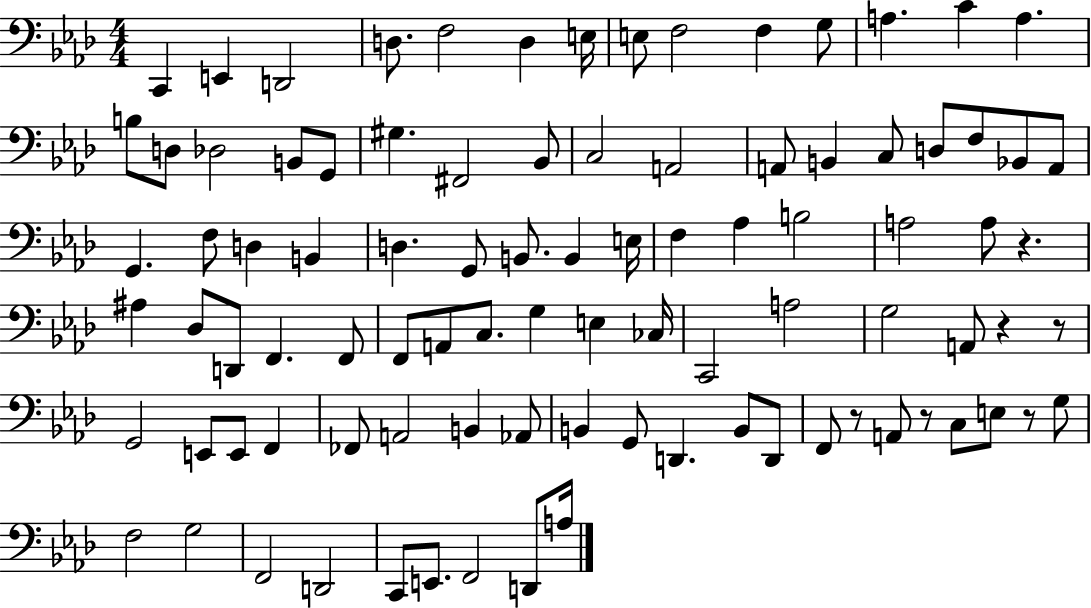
{
  \clef bass
  \numericTimeSignature
  \time 4/4
  \key aes \major
  c,4 e,4 d,2 | d8. f2 d4 e16 | e8 f2 f4 g8 | a4. c'4 a4. | \break b8 d8 des2 b,8 g,8 | gis4. fis,2 bes,8 | c2 a,2 | a,8 b,4 c8 d8 f8 bes,8 a,8 | \break g,4. f8 d4 b,4 | d4. g,8 b,8. b,4 e16 | f4 aes4 b2 | a2 a8 r4. | \break ais4 des8 d,8 f,4. f,8 | f,8 a,8 c8. g4 e4 ces16 | c,2 a2 | g2 a,8 r4 r8 | \break g,2 e,8 e,8 f,4 | fes,8 a,2 b,4 aes,8 | b,4 g,8 d,4. b,8 d,8 | f,8 r8 a,8 r8 c8 e8 r8 g8 | \break f2 g2 | f,2 d,2 | c,8 e,8. f,2 d,8 a16 | \bar "|."
}